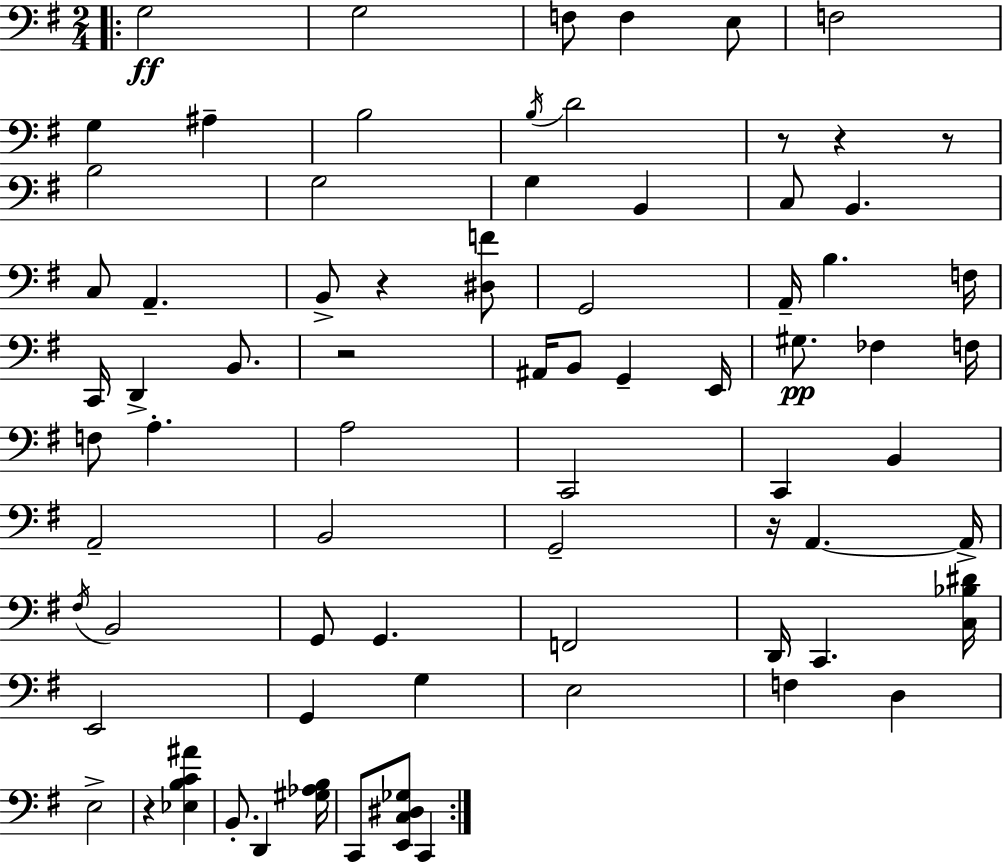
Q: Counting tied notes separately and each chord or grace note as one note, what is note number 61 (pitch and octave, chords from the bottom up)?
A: E3